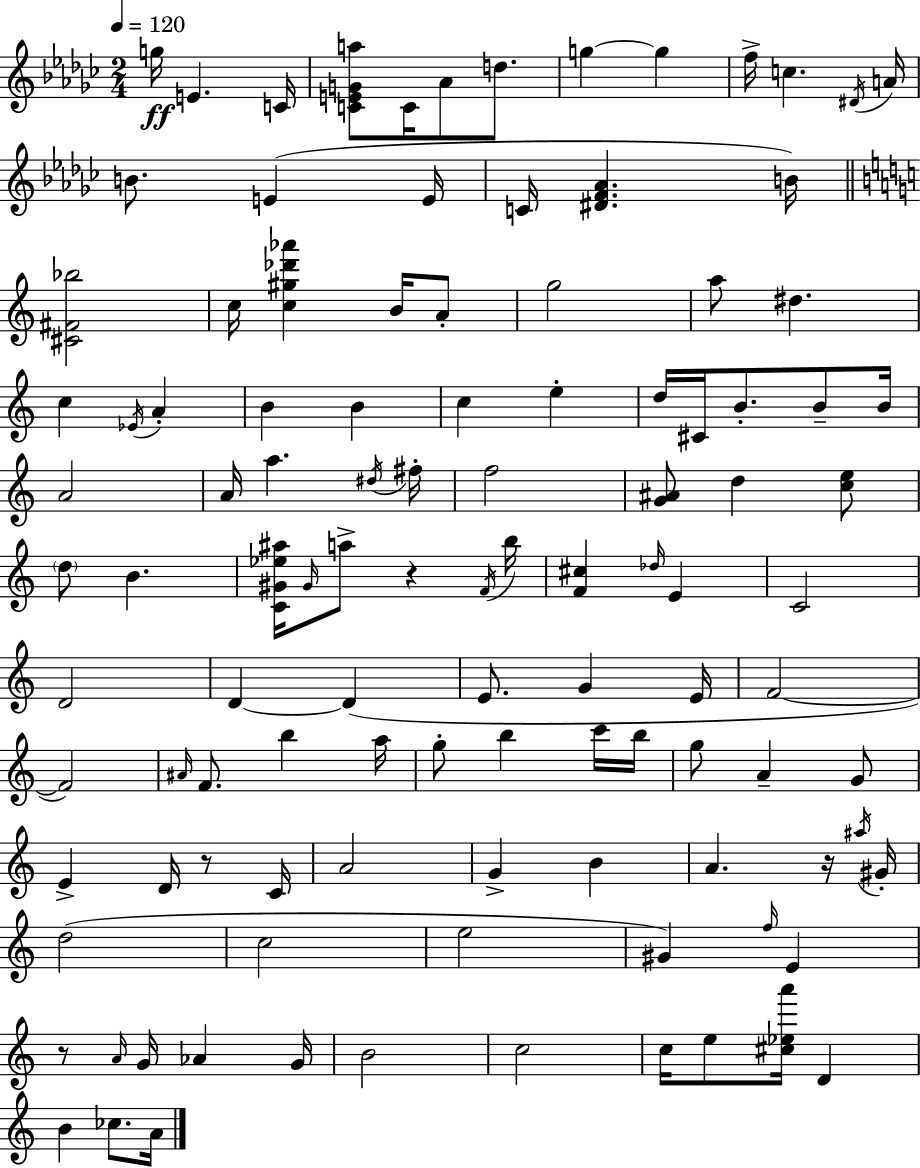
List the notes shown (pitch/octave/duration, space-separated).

G5/s E4/q. C4/s [C4,E4,G4,A5]/e C4/s Ab4/e D5/e. G5/q G5/q F5/s C5/q. {D#4/s} A4/s B4/e. E4/q E4/s C4/s [D#4,F4,Ab4]/q. B4/s [C#4,F#4,Bb5]/h C5/s [C5,G#5,Db6,Ab6]/q B4/s A4/e G5/h A5/e D#5/q. C5/q {Eb4/s} A4/q B4/q B4/q C5/q E5/q D5/s C#4/s B4/e. B4/e B4/s A4/h A4/s A5/q. {D#5/s} F#5/s F5/h [G4,A#4]/e D5/q [C5,E5]/e D5/e B4/q. [C4,G#4,Eb5,A#5]/s {G#4/s} A5/e R/q {F4/s} B5/s [F4,C#5]/q {Db5/s} E4/q C4/h D4/h D4/q D4/q E4/e. G4/q E4/s F4/h F4/h {A#4/s} F4/e. B5/q A5/s G5/e B5/q C6/s B5/s G5/e A4/q G4/e E4/q D4/s R/e C4/s A4/h G4/q B4/q A4/q. R/s {A#5/s} G#4/s D5/h C5/h E5/h G#4/q {F5/s} E4/q R/e {A4/s} G4/s Ab4/q G4/s B4/h C5/h C5/s E5/e [C#5,Eb5,A6]/s D4/q B4/q Cb5/e. A4/s